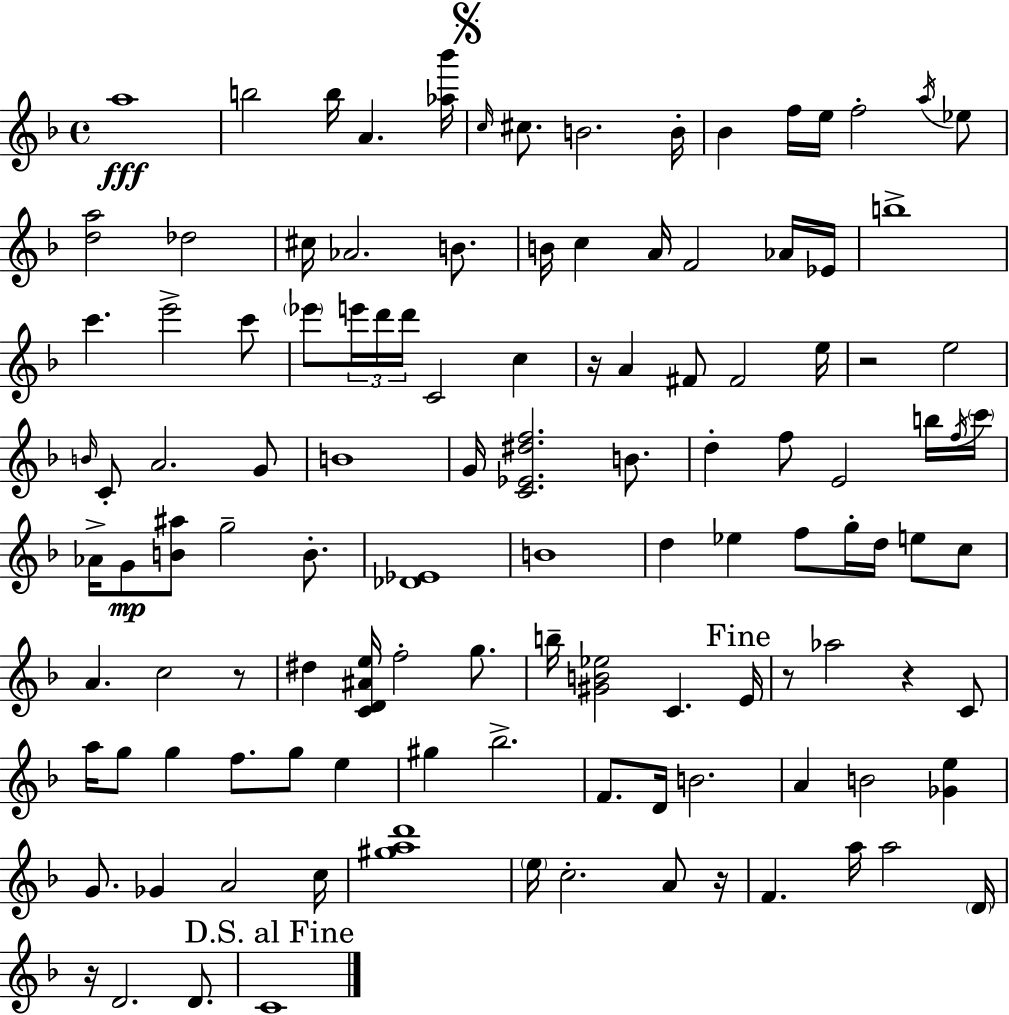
{
  \clef treble
  \time 4/4
  \defaultTimeSignature
  \key d \minor
  a''1\fff | b''2 b''16 a'4. <aes'' bes'''>16 | \mark \markup { \musicglyph "scripts.segno" } \grace { c''16 } cis''8. b'2. b'16-. | bes'4 f''16 e''16 f''2-. \acciaccatura { a''16 } ees''8 | \break <d'' a''>2 des''2 | cis''16 aes'2. b'8. | b'16 c''4 a'16 f'2 aes'16 ees'16 | b''1-> | \break c'''4. e'''2-> c'''8 | \parenthesize ees'''8 \tuplet 3/2 { e'''16 d'''16 d'''16 } c'2 c''4 | r16 a'4 fis'8 fis'2 e''16 | r2 e''2 | \break \grace { b'16 } c'8-. a'2. g'8 | b'1 | g'16 <c' ees' dis'' f''>2. b'8. | d''4-. f''8 e'2 b''16 \acciaccatura { f''16 } \parenthesize c'''16 | \break aes'16-> g'8\mp <b' ais''>8 g''2-- b'8.-. | <des' ees'>1 | b'1 | d''4 ees''4 f''8 g''16-. d''16 e''8 c''8 | \break a'4. c''2 r8 | dis''4 <c' d' ais' e''>16 f''2-. g''8. | b''16-- <gis' b' ees''>2 c'4. e'16 | \once \override Score.RehearsalMark.break-visibility = #begin-of-line-invisible \once \override Score.RehearsalMark.self-alignment-X = #RIGHT \mark "Fine" r8 aes''2 r4 c'8 | \break a''16 g''8 g''4 f''8. g''8 e''4 | gis''4 bes''2.-> | f'8. d'16 b'2. | a'4 b'2 <ges' e''>4 | \break g'8. ges'4 a'2 c''16 | <gis'' a'' d'''>1 | \parenthesize e''16 c''2.-. a'8 r16 | f'4. a''16 a''2 \parenthesize d'16 | \break r16 d'2. d'8. | c'1 | \once \override Score.RehearsalMark.break-visibility = #begin-of-line-invisible \once \override Score.RehearsalMark.self-alignment-X = #RIGHT \mark "D.S. al Fine" \bar "|."
}